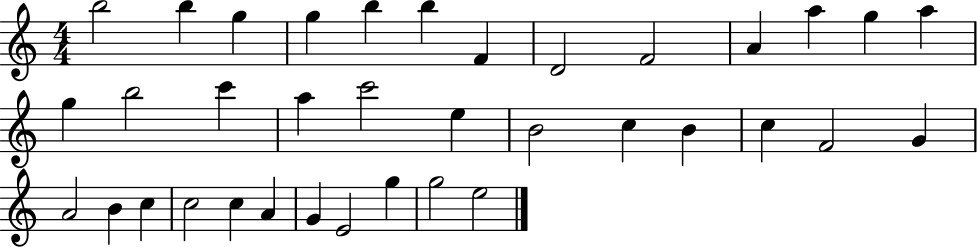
B5/h B5/q G5/q G5/q B5/q B5/q F4/q D4/h F4/h A4/q A5/q G5/q A5/q G5/q B5/h C6/q A5/q C6/h E5/q B4/h C5/q B4/q C5/q F4/h G4/q A4/h B4/q C5/q C5/h C5/q A4/q G4/q E4/h G5/q G5/h E5/h